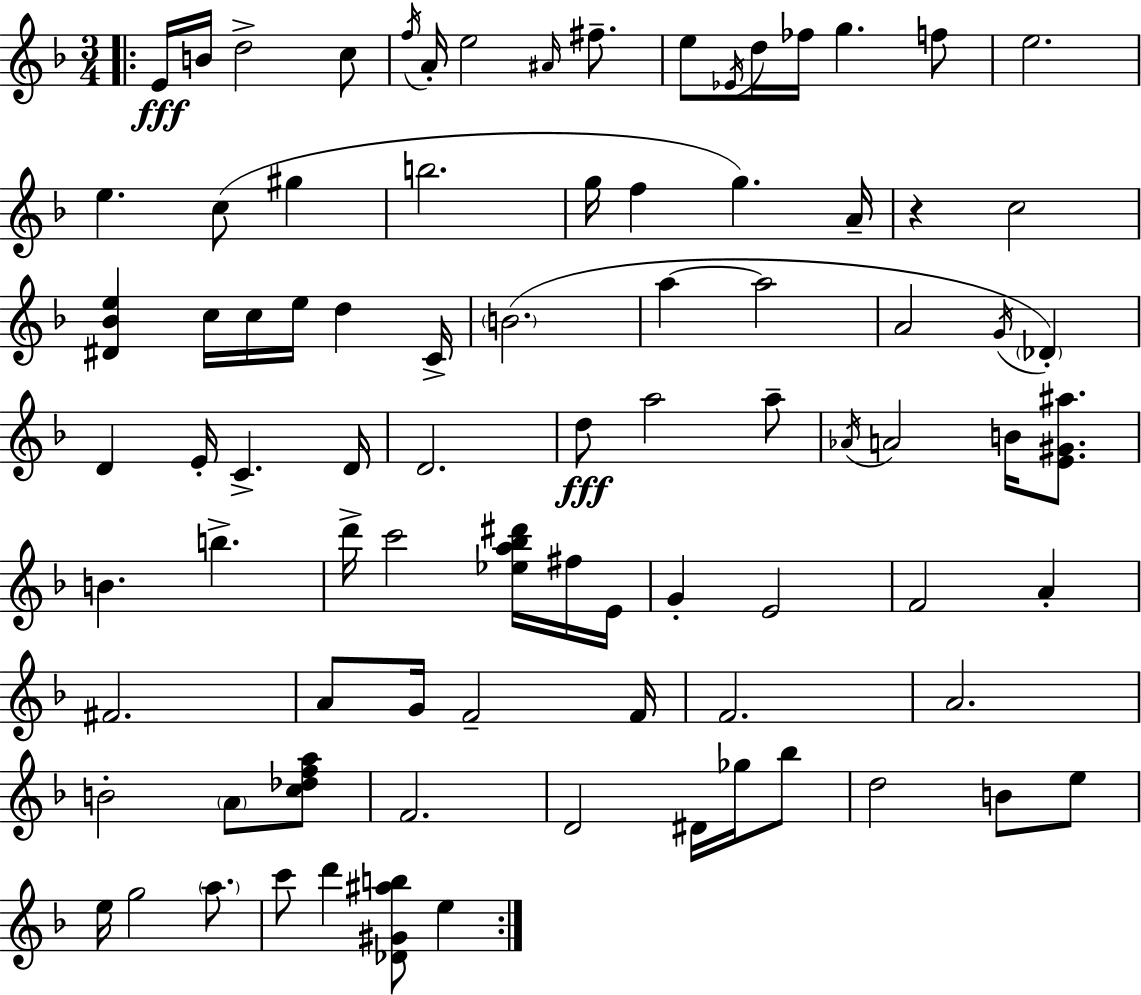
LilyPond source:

{
  \clef treble
  \numericTimeSignature
  \time 3/4
  \key f \major
  \repeat volta 2 { \bar ".|:" e'16\fff b'16 d''2-> c''8 | \acciaccatura { f''16 } a'16-. e''2 \grace { ais'16 } fis''8.-- | e''8 \acciaccatura { ees'16 } d''16 fes''16 g''4. f''8 | e''2. | \break e''4. c''8( gis''4 | b''2. | g''16 f''4 g''4.) a'16-- | r4 c''2 | \break <dis' bes' e''>4 c''16 c''16 e''16 d''4 c'16-> | \parenthesize b'2.( | a''4~ a''2 | a'2 \acciaccatura { g'16 } \parenthesize des'4-.) | \break d'4 e'16-. c'4.-> d'16 | d'2. | d''8\fff a''2 a''8-- | \acciaccatura { aes'16 } a'2 b'16 <e' gis' ais''>8. | \break b'4. b''4.-> | d'''16-> c'''2 <ees'' a'' bes'' dis'''>16 fis''16 e'16 | g'4-. e'2 | f'2 a'4-. | \break fis'2. | a'8 g'16 f'2-- f'16 | f'2. | a'2. | \break b'2-. \parenthesize a'8 <c'' des'' f'' a''>8 | f'2. | d'2 dis'16 ges''16 bes''8 | d''2 b'8 e''8 | \break e''16 g''2 \parenthesize a''8. | c'''8 d'''4 <des' gis' ais'' b''>8 e''4 | }
}